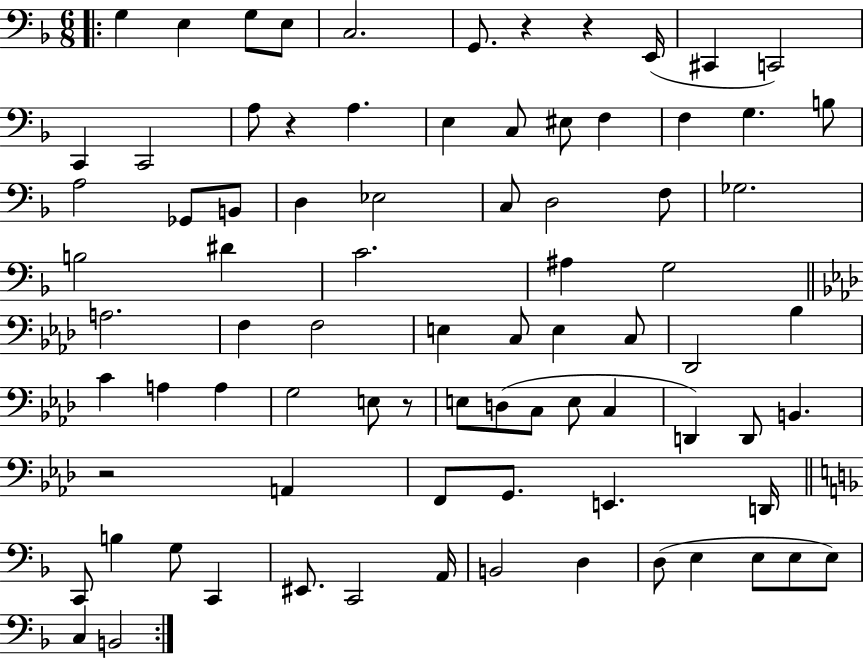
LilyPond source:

{
  \clef bass
  \numericTimeSignature
  \time 6/8
  \key f \major
  \repeat volta 2 { \bar ".|:" g4 e4 g8 e8 | c2. | g,8. r4 r4 e,16( | cis,4 c,2) | \break c,4 c,2 | a8 r4 a4. | e4 c8 eis8 f4 | f4 g4. b8 | \break a2 ges,8 b,8 | d4 ees2 | c8 d2 f8 | ges2. | \break b2 dis'4 | c'2. | ais4 g2 | \bar "||" \break \key aes \major a2. | f4 f2 | e4 c8 e4 c8 | des,2 bes4 | \break c'4 a4 a4 | g2 e8 r8 | e8 d8( c8 e8 c4 | d,4) d,8 b,4. | \break r2 a,4 | f,8 g,8. e,4. d,16 | \bar "||" \break \key f \major c,8 b4 g8 c,4 | eis,8. c,2 a,16 | b,2 d4 | d8( e4 e8 e8 e8) | \break c4 b,2 | }
}